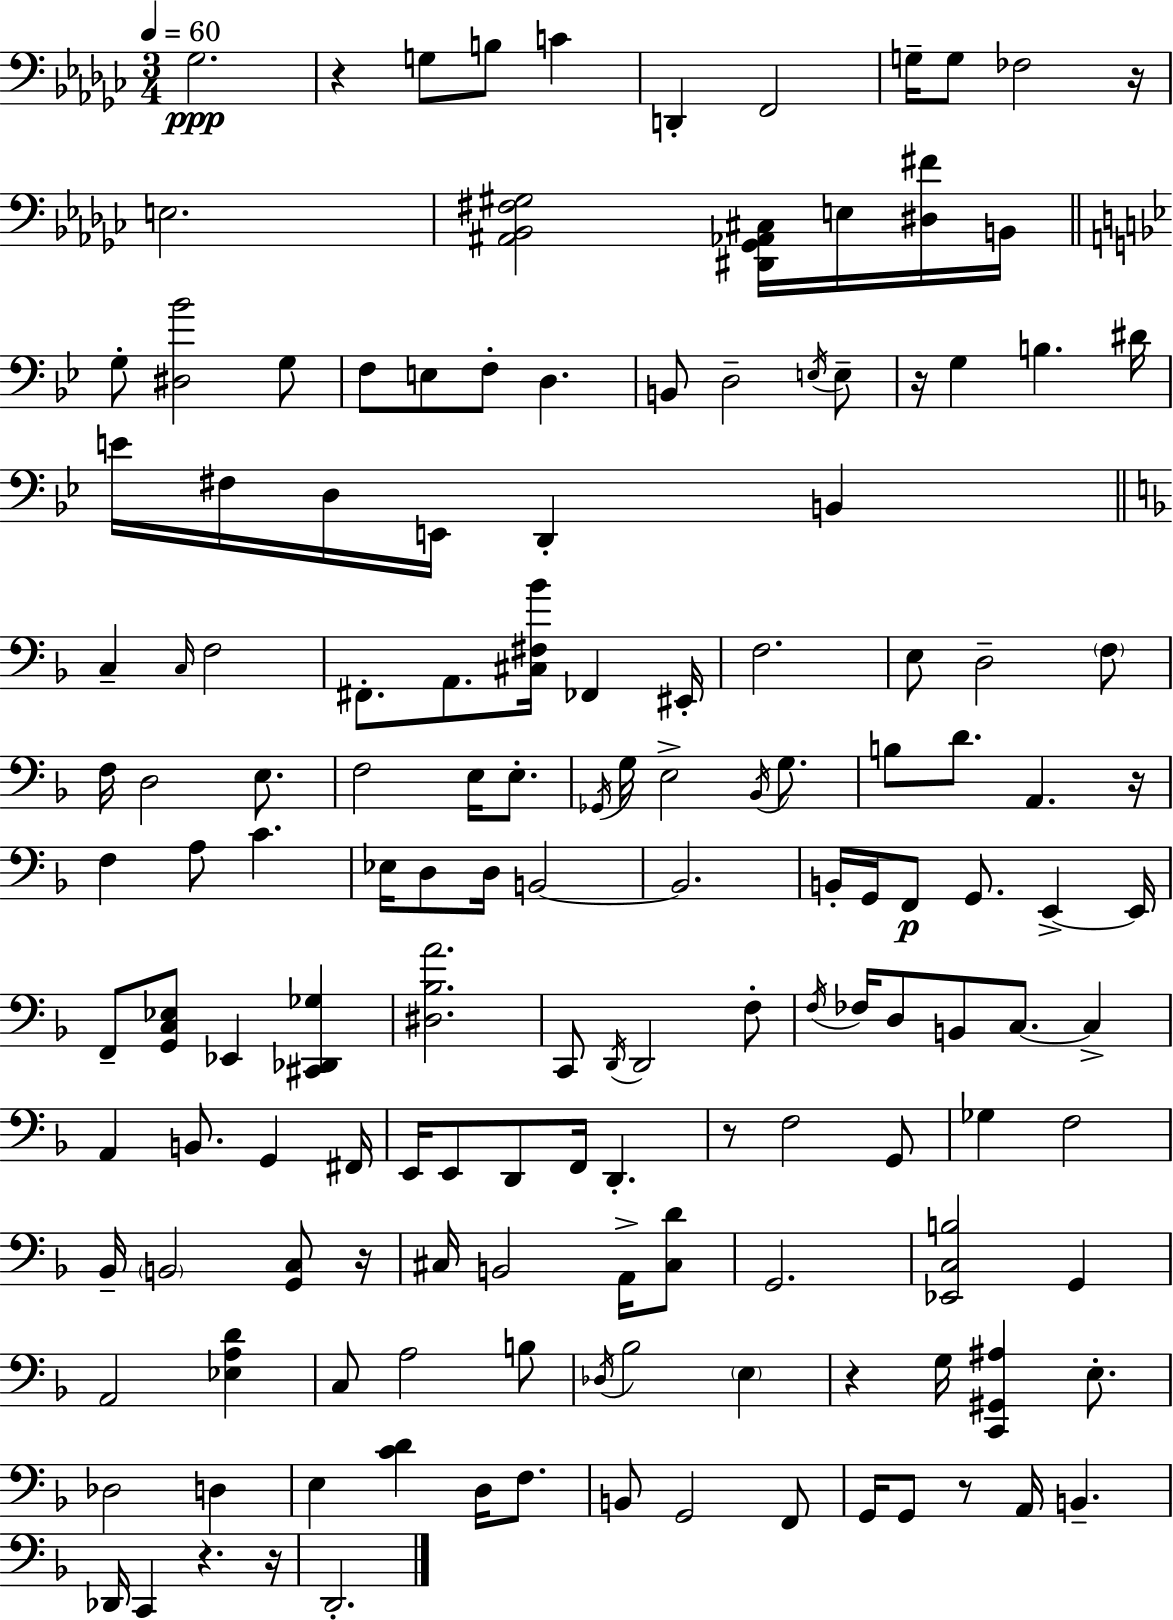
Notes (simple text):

Gb3/h. R/q G3/e B3/e C4/q D2/q F2/h G3/s G3/e Fb3/h R/s E3/h. [A#2,Bb2,F#3,G#3]/h [D#2,Gb2,Ab2,C#3]/s E3/s [D#3,F#4]/s B2/s G3/e [D#3,Bb4]/h G3/e F3/e E3/e F3/e D3/q. B2/e D3/h {E3/s} E3/e R/s G3/q B3/q. D#4/s E4/s F#3/s D3/s E2/s D2/q B2/q C3/q {C3/s} F3/h F#2/e. A2/e. [C#3,F#3,Bb4]/s Fb2/q E#2/s F3/h. E3/e D3/h F3/e F3/s D3/h E3/e. F3/h E3/s E3/e. {Gb2/s} G3/s E3/h {Bb2/s} G3/e. B3/e D4/e. A2/q. R/s F3/q A3/e C4/q. Eb3/s D3/e D3/s B2/h B2/h. B2/s G2/s F2/e G2/e. E2/q E2/s F2/e [G2,C3,Eb3]/e Eb2/q [C#2,Db2,Gb3]/q [D#3,Bb3,A4]/h. C2/e {D2/s} D2/h F3/e {F3/s} Fb3/s D3/e B2/e C3/e. C3/q A2/q B2/e. G2/q F#2/s E2/s E2/e D2/e F2/s D2/q. R/e F3/h G2/e Gb3/q F3/h Bb2/s B2/h [G2,C3]/e R/s C#3/s B2/h A2/s [C#3,D4]/e G2/h. [Eb2,C3,B3]/h G2/q A2/h [Eb3,A3,D4]/q C3/e A3/h B3/e {Db3/s} Bb3/h E3/q R/q G3/s [C2,G#2,A#3]/q E3/e. Db3/h D3/q E3/q [C4,D4]/q D3/s F3/e. B2/e G2/h F2/e G2/s G2/e R/e A2/s B2/q. Db2/s C2/q R/q. R/s D2/h.